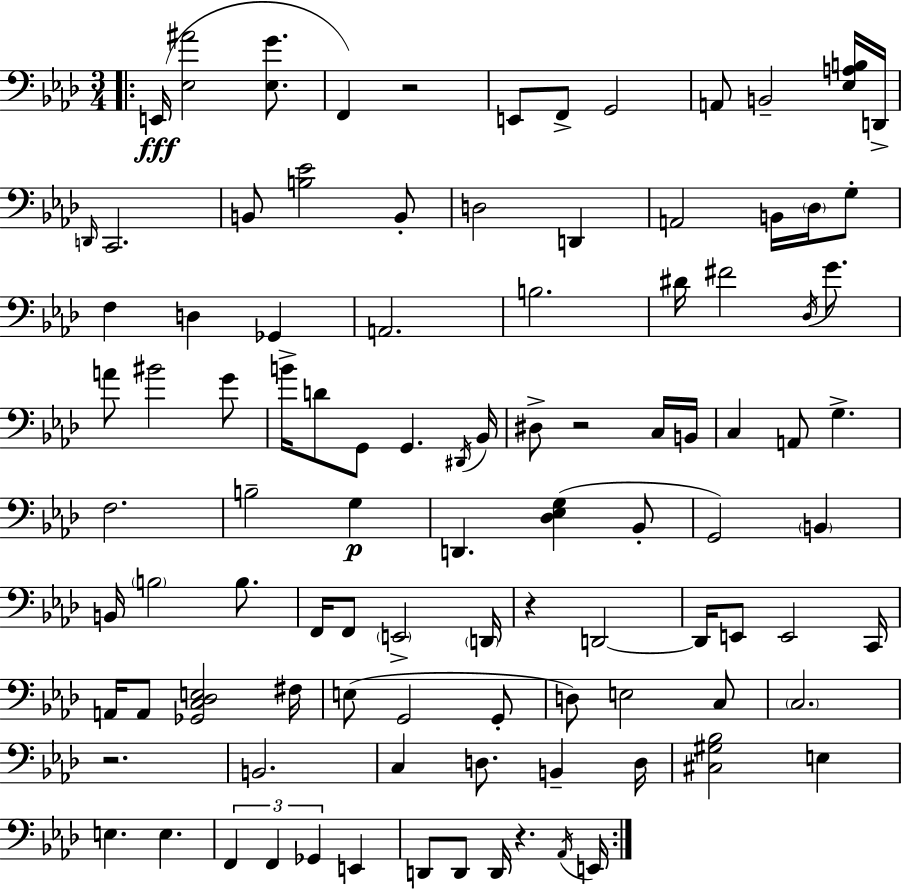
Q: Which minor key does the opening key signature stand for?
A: F minor